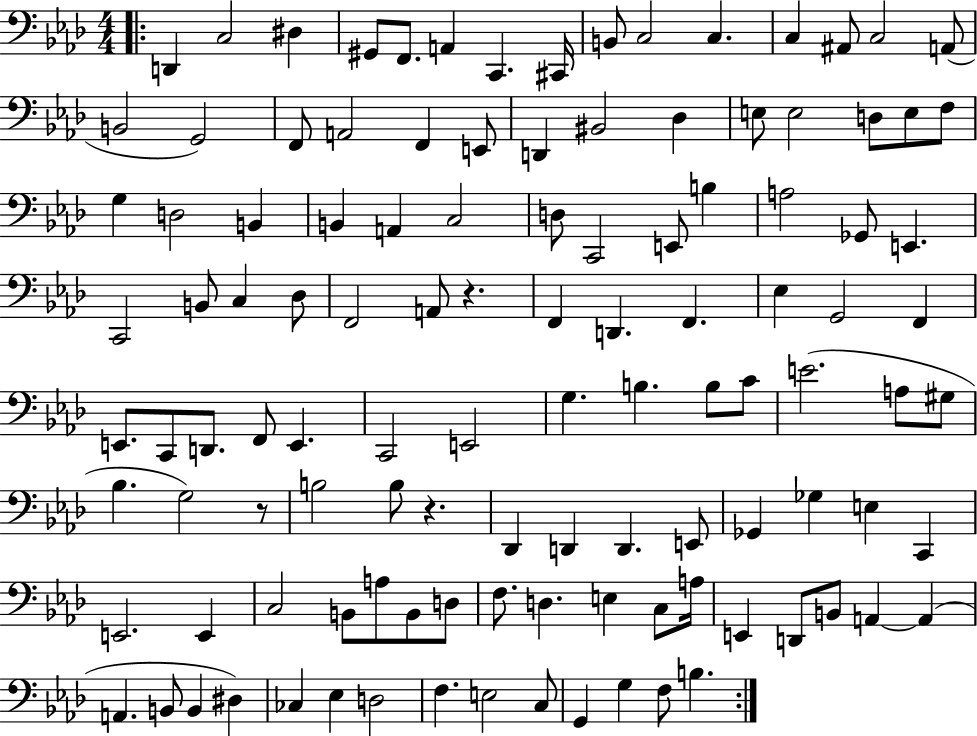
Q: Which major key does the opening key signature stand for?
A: Ab major